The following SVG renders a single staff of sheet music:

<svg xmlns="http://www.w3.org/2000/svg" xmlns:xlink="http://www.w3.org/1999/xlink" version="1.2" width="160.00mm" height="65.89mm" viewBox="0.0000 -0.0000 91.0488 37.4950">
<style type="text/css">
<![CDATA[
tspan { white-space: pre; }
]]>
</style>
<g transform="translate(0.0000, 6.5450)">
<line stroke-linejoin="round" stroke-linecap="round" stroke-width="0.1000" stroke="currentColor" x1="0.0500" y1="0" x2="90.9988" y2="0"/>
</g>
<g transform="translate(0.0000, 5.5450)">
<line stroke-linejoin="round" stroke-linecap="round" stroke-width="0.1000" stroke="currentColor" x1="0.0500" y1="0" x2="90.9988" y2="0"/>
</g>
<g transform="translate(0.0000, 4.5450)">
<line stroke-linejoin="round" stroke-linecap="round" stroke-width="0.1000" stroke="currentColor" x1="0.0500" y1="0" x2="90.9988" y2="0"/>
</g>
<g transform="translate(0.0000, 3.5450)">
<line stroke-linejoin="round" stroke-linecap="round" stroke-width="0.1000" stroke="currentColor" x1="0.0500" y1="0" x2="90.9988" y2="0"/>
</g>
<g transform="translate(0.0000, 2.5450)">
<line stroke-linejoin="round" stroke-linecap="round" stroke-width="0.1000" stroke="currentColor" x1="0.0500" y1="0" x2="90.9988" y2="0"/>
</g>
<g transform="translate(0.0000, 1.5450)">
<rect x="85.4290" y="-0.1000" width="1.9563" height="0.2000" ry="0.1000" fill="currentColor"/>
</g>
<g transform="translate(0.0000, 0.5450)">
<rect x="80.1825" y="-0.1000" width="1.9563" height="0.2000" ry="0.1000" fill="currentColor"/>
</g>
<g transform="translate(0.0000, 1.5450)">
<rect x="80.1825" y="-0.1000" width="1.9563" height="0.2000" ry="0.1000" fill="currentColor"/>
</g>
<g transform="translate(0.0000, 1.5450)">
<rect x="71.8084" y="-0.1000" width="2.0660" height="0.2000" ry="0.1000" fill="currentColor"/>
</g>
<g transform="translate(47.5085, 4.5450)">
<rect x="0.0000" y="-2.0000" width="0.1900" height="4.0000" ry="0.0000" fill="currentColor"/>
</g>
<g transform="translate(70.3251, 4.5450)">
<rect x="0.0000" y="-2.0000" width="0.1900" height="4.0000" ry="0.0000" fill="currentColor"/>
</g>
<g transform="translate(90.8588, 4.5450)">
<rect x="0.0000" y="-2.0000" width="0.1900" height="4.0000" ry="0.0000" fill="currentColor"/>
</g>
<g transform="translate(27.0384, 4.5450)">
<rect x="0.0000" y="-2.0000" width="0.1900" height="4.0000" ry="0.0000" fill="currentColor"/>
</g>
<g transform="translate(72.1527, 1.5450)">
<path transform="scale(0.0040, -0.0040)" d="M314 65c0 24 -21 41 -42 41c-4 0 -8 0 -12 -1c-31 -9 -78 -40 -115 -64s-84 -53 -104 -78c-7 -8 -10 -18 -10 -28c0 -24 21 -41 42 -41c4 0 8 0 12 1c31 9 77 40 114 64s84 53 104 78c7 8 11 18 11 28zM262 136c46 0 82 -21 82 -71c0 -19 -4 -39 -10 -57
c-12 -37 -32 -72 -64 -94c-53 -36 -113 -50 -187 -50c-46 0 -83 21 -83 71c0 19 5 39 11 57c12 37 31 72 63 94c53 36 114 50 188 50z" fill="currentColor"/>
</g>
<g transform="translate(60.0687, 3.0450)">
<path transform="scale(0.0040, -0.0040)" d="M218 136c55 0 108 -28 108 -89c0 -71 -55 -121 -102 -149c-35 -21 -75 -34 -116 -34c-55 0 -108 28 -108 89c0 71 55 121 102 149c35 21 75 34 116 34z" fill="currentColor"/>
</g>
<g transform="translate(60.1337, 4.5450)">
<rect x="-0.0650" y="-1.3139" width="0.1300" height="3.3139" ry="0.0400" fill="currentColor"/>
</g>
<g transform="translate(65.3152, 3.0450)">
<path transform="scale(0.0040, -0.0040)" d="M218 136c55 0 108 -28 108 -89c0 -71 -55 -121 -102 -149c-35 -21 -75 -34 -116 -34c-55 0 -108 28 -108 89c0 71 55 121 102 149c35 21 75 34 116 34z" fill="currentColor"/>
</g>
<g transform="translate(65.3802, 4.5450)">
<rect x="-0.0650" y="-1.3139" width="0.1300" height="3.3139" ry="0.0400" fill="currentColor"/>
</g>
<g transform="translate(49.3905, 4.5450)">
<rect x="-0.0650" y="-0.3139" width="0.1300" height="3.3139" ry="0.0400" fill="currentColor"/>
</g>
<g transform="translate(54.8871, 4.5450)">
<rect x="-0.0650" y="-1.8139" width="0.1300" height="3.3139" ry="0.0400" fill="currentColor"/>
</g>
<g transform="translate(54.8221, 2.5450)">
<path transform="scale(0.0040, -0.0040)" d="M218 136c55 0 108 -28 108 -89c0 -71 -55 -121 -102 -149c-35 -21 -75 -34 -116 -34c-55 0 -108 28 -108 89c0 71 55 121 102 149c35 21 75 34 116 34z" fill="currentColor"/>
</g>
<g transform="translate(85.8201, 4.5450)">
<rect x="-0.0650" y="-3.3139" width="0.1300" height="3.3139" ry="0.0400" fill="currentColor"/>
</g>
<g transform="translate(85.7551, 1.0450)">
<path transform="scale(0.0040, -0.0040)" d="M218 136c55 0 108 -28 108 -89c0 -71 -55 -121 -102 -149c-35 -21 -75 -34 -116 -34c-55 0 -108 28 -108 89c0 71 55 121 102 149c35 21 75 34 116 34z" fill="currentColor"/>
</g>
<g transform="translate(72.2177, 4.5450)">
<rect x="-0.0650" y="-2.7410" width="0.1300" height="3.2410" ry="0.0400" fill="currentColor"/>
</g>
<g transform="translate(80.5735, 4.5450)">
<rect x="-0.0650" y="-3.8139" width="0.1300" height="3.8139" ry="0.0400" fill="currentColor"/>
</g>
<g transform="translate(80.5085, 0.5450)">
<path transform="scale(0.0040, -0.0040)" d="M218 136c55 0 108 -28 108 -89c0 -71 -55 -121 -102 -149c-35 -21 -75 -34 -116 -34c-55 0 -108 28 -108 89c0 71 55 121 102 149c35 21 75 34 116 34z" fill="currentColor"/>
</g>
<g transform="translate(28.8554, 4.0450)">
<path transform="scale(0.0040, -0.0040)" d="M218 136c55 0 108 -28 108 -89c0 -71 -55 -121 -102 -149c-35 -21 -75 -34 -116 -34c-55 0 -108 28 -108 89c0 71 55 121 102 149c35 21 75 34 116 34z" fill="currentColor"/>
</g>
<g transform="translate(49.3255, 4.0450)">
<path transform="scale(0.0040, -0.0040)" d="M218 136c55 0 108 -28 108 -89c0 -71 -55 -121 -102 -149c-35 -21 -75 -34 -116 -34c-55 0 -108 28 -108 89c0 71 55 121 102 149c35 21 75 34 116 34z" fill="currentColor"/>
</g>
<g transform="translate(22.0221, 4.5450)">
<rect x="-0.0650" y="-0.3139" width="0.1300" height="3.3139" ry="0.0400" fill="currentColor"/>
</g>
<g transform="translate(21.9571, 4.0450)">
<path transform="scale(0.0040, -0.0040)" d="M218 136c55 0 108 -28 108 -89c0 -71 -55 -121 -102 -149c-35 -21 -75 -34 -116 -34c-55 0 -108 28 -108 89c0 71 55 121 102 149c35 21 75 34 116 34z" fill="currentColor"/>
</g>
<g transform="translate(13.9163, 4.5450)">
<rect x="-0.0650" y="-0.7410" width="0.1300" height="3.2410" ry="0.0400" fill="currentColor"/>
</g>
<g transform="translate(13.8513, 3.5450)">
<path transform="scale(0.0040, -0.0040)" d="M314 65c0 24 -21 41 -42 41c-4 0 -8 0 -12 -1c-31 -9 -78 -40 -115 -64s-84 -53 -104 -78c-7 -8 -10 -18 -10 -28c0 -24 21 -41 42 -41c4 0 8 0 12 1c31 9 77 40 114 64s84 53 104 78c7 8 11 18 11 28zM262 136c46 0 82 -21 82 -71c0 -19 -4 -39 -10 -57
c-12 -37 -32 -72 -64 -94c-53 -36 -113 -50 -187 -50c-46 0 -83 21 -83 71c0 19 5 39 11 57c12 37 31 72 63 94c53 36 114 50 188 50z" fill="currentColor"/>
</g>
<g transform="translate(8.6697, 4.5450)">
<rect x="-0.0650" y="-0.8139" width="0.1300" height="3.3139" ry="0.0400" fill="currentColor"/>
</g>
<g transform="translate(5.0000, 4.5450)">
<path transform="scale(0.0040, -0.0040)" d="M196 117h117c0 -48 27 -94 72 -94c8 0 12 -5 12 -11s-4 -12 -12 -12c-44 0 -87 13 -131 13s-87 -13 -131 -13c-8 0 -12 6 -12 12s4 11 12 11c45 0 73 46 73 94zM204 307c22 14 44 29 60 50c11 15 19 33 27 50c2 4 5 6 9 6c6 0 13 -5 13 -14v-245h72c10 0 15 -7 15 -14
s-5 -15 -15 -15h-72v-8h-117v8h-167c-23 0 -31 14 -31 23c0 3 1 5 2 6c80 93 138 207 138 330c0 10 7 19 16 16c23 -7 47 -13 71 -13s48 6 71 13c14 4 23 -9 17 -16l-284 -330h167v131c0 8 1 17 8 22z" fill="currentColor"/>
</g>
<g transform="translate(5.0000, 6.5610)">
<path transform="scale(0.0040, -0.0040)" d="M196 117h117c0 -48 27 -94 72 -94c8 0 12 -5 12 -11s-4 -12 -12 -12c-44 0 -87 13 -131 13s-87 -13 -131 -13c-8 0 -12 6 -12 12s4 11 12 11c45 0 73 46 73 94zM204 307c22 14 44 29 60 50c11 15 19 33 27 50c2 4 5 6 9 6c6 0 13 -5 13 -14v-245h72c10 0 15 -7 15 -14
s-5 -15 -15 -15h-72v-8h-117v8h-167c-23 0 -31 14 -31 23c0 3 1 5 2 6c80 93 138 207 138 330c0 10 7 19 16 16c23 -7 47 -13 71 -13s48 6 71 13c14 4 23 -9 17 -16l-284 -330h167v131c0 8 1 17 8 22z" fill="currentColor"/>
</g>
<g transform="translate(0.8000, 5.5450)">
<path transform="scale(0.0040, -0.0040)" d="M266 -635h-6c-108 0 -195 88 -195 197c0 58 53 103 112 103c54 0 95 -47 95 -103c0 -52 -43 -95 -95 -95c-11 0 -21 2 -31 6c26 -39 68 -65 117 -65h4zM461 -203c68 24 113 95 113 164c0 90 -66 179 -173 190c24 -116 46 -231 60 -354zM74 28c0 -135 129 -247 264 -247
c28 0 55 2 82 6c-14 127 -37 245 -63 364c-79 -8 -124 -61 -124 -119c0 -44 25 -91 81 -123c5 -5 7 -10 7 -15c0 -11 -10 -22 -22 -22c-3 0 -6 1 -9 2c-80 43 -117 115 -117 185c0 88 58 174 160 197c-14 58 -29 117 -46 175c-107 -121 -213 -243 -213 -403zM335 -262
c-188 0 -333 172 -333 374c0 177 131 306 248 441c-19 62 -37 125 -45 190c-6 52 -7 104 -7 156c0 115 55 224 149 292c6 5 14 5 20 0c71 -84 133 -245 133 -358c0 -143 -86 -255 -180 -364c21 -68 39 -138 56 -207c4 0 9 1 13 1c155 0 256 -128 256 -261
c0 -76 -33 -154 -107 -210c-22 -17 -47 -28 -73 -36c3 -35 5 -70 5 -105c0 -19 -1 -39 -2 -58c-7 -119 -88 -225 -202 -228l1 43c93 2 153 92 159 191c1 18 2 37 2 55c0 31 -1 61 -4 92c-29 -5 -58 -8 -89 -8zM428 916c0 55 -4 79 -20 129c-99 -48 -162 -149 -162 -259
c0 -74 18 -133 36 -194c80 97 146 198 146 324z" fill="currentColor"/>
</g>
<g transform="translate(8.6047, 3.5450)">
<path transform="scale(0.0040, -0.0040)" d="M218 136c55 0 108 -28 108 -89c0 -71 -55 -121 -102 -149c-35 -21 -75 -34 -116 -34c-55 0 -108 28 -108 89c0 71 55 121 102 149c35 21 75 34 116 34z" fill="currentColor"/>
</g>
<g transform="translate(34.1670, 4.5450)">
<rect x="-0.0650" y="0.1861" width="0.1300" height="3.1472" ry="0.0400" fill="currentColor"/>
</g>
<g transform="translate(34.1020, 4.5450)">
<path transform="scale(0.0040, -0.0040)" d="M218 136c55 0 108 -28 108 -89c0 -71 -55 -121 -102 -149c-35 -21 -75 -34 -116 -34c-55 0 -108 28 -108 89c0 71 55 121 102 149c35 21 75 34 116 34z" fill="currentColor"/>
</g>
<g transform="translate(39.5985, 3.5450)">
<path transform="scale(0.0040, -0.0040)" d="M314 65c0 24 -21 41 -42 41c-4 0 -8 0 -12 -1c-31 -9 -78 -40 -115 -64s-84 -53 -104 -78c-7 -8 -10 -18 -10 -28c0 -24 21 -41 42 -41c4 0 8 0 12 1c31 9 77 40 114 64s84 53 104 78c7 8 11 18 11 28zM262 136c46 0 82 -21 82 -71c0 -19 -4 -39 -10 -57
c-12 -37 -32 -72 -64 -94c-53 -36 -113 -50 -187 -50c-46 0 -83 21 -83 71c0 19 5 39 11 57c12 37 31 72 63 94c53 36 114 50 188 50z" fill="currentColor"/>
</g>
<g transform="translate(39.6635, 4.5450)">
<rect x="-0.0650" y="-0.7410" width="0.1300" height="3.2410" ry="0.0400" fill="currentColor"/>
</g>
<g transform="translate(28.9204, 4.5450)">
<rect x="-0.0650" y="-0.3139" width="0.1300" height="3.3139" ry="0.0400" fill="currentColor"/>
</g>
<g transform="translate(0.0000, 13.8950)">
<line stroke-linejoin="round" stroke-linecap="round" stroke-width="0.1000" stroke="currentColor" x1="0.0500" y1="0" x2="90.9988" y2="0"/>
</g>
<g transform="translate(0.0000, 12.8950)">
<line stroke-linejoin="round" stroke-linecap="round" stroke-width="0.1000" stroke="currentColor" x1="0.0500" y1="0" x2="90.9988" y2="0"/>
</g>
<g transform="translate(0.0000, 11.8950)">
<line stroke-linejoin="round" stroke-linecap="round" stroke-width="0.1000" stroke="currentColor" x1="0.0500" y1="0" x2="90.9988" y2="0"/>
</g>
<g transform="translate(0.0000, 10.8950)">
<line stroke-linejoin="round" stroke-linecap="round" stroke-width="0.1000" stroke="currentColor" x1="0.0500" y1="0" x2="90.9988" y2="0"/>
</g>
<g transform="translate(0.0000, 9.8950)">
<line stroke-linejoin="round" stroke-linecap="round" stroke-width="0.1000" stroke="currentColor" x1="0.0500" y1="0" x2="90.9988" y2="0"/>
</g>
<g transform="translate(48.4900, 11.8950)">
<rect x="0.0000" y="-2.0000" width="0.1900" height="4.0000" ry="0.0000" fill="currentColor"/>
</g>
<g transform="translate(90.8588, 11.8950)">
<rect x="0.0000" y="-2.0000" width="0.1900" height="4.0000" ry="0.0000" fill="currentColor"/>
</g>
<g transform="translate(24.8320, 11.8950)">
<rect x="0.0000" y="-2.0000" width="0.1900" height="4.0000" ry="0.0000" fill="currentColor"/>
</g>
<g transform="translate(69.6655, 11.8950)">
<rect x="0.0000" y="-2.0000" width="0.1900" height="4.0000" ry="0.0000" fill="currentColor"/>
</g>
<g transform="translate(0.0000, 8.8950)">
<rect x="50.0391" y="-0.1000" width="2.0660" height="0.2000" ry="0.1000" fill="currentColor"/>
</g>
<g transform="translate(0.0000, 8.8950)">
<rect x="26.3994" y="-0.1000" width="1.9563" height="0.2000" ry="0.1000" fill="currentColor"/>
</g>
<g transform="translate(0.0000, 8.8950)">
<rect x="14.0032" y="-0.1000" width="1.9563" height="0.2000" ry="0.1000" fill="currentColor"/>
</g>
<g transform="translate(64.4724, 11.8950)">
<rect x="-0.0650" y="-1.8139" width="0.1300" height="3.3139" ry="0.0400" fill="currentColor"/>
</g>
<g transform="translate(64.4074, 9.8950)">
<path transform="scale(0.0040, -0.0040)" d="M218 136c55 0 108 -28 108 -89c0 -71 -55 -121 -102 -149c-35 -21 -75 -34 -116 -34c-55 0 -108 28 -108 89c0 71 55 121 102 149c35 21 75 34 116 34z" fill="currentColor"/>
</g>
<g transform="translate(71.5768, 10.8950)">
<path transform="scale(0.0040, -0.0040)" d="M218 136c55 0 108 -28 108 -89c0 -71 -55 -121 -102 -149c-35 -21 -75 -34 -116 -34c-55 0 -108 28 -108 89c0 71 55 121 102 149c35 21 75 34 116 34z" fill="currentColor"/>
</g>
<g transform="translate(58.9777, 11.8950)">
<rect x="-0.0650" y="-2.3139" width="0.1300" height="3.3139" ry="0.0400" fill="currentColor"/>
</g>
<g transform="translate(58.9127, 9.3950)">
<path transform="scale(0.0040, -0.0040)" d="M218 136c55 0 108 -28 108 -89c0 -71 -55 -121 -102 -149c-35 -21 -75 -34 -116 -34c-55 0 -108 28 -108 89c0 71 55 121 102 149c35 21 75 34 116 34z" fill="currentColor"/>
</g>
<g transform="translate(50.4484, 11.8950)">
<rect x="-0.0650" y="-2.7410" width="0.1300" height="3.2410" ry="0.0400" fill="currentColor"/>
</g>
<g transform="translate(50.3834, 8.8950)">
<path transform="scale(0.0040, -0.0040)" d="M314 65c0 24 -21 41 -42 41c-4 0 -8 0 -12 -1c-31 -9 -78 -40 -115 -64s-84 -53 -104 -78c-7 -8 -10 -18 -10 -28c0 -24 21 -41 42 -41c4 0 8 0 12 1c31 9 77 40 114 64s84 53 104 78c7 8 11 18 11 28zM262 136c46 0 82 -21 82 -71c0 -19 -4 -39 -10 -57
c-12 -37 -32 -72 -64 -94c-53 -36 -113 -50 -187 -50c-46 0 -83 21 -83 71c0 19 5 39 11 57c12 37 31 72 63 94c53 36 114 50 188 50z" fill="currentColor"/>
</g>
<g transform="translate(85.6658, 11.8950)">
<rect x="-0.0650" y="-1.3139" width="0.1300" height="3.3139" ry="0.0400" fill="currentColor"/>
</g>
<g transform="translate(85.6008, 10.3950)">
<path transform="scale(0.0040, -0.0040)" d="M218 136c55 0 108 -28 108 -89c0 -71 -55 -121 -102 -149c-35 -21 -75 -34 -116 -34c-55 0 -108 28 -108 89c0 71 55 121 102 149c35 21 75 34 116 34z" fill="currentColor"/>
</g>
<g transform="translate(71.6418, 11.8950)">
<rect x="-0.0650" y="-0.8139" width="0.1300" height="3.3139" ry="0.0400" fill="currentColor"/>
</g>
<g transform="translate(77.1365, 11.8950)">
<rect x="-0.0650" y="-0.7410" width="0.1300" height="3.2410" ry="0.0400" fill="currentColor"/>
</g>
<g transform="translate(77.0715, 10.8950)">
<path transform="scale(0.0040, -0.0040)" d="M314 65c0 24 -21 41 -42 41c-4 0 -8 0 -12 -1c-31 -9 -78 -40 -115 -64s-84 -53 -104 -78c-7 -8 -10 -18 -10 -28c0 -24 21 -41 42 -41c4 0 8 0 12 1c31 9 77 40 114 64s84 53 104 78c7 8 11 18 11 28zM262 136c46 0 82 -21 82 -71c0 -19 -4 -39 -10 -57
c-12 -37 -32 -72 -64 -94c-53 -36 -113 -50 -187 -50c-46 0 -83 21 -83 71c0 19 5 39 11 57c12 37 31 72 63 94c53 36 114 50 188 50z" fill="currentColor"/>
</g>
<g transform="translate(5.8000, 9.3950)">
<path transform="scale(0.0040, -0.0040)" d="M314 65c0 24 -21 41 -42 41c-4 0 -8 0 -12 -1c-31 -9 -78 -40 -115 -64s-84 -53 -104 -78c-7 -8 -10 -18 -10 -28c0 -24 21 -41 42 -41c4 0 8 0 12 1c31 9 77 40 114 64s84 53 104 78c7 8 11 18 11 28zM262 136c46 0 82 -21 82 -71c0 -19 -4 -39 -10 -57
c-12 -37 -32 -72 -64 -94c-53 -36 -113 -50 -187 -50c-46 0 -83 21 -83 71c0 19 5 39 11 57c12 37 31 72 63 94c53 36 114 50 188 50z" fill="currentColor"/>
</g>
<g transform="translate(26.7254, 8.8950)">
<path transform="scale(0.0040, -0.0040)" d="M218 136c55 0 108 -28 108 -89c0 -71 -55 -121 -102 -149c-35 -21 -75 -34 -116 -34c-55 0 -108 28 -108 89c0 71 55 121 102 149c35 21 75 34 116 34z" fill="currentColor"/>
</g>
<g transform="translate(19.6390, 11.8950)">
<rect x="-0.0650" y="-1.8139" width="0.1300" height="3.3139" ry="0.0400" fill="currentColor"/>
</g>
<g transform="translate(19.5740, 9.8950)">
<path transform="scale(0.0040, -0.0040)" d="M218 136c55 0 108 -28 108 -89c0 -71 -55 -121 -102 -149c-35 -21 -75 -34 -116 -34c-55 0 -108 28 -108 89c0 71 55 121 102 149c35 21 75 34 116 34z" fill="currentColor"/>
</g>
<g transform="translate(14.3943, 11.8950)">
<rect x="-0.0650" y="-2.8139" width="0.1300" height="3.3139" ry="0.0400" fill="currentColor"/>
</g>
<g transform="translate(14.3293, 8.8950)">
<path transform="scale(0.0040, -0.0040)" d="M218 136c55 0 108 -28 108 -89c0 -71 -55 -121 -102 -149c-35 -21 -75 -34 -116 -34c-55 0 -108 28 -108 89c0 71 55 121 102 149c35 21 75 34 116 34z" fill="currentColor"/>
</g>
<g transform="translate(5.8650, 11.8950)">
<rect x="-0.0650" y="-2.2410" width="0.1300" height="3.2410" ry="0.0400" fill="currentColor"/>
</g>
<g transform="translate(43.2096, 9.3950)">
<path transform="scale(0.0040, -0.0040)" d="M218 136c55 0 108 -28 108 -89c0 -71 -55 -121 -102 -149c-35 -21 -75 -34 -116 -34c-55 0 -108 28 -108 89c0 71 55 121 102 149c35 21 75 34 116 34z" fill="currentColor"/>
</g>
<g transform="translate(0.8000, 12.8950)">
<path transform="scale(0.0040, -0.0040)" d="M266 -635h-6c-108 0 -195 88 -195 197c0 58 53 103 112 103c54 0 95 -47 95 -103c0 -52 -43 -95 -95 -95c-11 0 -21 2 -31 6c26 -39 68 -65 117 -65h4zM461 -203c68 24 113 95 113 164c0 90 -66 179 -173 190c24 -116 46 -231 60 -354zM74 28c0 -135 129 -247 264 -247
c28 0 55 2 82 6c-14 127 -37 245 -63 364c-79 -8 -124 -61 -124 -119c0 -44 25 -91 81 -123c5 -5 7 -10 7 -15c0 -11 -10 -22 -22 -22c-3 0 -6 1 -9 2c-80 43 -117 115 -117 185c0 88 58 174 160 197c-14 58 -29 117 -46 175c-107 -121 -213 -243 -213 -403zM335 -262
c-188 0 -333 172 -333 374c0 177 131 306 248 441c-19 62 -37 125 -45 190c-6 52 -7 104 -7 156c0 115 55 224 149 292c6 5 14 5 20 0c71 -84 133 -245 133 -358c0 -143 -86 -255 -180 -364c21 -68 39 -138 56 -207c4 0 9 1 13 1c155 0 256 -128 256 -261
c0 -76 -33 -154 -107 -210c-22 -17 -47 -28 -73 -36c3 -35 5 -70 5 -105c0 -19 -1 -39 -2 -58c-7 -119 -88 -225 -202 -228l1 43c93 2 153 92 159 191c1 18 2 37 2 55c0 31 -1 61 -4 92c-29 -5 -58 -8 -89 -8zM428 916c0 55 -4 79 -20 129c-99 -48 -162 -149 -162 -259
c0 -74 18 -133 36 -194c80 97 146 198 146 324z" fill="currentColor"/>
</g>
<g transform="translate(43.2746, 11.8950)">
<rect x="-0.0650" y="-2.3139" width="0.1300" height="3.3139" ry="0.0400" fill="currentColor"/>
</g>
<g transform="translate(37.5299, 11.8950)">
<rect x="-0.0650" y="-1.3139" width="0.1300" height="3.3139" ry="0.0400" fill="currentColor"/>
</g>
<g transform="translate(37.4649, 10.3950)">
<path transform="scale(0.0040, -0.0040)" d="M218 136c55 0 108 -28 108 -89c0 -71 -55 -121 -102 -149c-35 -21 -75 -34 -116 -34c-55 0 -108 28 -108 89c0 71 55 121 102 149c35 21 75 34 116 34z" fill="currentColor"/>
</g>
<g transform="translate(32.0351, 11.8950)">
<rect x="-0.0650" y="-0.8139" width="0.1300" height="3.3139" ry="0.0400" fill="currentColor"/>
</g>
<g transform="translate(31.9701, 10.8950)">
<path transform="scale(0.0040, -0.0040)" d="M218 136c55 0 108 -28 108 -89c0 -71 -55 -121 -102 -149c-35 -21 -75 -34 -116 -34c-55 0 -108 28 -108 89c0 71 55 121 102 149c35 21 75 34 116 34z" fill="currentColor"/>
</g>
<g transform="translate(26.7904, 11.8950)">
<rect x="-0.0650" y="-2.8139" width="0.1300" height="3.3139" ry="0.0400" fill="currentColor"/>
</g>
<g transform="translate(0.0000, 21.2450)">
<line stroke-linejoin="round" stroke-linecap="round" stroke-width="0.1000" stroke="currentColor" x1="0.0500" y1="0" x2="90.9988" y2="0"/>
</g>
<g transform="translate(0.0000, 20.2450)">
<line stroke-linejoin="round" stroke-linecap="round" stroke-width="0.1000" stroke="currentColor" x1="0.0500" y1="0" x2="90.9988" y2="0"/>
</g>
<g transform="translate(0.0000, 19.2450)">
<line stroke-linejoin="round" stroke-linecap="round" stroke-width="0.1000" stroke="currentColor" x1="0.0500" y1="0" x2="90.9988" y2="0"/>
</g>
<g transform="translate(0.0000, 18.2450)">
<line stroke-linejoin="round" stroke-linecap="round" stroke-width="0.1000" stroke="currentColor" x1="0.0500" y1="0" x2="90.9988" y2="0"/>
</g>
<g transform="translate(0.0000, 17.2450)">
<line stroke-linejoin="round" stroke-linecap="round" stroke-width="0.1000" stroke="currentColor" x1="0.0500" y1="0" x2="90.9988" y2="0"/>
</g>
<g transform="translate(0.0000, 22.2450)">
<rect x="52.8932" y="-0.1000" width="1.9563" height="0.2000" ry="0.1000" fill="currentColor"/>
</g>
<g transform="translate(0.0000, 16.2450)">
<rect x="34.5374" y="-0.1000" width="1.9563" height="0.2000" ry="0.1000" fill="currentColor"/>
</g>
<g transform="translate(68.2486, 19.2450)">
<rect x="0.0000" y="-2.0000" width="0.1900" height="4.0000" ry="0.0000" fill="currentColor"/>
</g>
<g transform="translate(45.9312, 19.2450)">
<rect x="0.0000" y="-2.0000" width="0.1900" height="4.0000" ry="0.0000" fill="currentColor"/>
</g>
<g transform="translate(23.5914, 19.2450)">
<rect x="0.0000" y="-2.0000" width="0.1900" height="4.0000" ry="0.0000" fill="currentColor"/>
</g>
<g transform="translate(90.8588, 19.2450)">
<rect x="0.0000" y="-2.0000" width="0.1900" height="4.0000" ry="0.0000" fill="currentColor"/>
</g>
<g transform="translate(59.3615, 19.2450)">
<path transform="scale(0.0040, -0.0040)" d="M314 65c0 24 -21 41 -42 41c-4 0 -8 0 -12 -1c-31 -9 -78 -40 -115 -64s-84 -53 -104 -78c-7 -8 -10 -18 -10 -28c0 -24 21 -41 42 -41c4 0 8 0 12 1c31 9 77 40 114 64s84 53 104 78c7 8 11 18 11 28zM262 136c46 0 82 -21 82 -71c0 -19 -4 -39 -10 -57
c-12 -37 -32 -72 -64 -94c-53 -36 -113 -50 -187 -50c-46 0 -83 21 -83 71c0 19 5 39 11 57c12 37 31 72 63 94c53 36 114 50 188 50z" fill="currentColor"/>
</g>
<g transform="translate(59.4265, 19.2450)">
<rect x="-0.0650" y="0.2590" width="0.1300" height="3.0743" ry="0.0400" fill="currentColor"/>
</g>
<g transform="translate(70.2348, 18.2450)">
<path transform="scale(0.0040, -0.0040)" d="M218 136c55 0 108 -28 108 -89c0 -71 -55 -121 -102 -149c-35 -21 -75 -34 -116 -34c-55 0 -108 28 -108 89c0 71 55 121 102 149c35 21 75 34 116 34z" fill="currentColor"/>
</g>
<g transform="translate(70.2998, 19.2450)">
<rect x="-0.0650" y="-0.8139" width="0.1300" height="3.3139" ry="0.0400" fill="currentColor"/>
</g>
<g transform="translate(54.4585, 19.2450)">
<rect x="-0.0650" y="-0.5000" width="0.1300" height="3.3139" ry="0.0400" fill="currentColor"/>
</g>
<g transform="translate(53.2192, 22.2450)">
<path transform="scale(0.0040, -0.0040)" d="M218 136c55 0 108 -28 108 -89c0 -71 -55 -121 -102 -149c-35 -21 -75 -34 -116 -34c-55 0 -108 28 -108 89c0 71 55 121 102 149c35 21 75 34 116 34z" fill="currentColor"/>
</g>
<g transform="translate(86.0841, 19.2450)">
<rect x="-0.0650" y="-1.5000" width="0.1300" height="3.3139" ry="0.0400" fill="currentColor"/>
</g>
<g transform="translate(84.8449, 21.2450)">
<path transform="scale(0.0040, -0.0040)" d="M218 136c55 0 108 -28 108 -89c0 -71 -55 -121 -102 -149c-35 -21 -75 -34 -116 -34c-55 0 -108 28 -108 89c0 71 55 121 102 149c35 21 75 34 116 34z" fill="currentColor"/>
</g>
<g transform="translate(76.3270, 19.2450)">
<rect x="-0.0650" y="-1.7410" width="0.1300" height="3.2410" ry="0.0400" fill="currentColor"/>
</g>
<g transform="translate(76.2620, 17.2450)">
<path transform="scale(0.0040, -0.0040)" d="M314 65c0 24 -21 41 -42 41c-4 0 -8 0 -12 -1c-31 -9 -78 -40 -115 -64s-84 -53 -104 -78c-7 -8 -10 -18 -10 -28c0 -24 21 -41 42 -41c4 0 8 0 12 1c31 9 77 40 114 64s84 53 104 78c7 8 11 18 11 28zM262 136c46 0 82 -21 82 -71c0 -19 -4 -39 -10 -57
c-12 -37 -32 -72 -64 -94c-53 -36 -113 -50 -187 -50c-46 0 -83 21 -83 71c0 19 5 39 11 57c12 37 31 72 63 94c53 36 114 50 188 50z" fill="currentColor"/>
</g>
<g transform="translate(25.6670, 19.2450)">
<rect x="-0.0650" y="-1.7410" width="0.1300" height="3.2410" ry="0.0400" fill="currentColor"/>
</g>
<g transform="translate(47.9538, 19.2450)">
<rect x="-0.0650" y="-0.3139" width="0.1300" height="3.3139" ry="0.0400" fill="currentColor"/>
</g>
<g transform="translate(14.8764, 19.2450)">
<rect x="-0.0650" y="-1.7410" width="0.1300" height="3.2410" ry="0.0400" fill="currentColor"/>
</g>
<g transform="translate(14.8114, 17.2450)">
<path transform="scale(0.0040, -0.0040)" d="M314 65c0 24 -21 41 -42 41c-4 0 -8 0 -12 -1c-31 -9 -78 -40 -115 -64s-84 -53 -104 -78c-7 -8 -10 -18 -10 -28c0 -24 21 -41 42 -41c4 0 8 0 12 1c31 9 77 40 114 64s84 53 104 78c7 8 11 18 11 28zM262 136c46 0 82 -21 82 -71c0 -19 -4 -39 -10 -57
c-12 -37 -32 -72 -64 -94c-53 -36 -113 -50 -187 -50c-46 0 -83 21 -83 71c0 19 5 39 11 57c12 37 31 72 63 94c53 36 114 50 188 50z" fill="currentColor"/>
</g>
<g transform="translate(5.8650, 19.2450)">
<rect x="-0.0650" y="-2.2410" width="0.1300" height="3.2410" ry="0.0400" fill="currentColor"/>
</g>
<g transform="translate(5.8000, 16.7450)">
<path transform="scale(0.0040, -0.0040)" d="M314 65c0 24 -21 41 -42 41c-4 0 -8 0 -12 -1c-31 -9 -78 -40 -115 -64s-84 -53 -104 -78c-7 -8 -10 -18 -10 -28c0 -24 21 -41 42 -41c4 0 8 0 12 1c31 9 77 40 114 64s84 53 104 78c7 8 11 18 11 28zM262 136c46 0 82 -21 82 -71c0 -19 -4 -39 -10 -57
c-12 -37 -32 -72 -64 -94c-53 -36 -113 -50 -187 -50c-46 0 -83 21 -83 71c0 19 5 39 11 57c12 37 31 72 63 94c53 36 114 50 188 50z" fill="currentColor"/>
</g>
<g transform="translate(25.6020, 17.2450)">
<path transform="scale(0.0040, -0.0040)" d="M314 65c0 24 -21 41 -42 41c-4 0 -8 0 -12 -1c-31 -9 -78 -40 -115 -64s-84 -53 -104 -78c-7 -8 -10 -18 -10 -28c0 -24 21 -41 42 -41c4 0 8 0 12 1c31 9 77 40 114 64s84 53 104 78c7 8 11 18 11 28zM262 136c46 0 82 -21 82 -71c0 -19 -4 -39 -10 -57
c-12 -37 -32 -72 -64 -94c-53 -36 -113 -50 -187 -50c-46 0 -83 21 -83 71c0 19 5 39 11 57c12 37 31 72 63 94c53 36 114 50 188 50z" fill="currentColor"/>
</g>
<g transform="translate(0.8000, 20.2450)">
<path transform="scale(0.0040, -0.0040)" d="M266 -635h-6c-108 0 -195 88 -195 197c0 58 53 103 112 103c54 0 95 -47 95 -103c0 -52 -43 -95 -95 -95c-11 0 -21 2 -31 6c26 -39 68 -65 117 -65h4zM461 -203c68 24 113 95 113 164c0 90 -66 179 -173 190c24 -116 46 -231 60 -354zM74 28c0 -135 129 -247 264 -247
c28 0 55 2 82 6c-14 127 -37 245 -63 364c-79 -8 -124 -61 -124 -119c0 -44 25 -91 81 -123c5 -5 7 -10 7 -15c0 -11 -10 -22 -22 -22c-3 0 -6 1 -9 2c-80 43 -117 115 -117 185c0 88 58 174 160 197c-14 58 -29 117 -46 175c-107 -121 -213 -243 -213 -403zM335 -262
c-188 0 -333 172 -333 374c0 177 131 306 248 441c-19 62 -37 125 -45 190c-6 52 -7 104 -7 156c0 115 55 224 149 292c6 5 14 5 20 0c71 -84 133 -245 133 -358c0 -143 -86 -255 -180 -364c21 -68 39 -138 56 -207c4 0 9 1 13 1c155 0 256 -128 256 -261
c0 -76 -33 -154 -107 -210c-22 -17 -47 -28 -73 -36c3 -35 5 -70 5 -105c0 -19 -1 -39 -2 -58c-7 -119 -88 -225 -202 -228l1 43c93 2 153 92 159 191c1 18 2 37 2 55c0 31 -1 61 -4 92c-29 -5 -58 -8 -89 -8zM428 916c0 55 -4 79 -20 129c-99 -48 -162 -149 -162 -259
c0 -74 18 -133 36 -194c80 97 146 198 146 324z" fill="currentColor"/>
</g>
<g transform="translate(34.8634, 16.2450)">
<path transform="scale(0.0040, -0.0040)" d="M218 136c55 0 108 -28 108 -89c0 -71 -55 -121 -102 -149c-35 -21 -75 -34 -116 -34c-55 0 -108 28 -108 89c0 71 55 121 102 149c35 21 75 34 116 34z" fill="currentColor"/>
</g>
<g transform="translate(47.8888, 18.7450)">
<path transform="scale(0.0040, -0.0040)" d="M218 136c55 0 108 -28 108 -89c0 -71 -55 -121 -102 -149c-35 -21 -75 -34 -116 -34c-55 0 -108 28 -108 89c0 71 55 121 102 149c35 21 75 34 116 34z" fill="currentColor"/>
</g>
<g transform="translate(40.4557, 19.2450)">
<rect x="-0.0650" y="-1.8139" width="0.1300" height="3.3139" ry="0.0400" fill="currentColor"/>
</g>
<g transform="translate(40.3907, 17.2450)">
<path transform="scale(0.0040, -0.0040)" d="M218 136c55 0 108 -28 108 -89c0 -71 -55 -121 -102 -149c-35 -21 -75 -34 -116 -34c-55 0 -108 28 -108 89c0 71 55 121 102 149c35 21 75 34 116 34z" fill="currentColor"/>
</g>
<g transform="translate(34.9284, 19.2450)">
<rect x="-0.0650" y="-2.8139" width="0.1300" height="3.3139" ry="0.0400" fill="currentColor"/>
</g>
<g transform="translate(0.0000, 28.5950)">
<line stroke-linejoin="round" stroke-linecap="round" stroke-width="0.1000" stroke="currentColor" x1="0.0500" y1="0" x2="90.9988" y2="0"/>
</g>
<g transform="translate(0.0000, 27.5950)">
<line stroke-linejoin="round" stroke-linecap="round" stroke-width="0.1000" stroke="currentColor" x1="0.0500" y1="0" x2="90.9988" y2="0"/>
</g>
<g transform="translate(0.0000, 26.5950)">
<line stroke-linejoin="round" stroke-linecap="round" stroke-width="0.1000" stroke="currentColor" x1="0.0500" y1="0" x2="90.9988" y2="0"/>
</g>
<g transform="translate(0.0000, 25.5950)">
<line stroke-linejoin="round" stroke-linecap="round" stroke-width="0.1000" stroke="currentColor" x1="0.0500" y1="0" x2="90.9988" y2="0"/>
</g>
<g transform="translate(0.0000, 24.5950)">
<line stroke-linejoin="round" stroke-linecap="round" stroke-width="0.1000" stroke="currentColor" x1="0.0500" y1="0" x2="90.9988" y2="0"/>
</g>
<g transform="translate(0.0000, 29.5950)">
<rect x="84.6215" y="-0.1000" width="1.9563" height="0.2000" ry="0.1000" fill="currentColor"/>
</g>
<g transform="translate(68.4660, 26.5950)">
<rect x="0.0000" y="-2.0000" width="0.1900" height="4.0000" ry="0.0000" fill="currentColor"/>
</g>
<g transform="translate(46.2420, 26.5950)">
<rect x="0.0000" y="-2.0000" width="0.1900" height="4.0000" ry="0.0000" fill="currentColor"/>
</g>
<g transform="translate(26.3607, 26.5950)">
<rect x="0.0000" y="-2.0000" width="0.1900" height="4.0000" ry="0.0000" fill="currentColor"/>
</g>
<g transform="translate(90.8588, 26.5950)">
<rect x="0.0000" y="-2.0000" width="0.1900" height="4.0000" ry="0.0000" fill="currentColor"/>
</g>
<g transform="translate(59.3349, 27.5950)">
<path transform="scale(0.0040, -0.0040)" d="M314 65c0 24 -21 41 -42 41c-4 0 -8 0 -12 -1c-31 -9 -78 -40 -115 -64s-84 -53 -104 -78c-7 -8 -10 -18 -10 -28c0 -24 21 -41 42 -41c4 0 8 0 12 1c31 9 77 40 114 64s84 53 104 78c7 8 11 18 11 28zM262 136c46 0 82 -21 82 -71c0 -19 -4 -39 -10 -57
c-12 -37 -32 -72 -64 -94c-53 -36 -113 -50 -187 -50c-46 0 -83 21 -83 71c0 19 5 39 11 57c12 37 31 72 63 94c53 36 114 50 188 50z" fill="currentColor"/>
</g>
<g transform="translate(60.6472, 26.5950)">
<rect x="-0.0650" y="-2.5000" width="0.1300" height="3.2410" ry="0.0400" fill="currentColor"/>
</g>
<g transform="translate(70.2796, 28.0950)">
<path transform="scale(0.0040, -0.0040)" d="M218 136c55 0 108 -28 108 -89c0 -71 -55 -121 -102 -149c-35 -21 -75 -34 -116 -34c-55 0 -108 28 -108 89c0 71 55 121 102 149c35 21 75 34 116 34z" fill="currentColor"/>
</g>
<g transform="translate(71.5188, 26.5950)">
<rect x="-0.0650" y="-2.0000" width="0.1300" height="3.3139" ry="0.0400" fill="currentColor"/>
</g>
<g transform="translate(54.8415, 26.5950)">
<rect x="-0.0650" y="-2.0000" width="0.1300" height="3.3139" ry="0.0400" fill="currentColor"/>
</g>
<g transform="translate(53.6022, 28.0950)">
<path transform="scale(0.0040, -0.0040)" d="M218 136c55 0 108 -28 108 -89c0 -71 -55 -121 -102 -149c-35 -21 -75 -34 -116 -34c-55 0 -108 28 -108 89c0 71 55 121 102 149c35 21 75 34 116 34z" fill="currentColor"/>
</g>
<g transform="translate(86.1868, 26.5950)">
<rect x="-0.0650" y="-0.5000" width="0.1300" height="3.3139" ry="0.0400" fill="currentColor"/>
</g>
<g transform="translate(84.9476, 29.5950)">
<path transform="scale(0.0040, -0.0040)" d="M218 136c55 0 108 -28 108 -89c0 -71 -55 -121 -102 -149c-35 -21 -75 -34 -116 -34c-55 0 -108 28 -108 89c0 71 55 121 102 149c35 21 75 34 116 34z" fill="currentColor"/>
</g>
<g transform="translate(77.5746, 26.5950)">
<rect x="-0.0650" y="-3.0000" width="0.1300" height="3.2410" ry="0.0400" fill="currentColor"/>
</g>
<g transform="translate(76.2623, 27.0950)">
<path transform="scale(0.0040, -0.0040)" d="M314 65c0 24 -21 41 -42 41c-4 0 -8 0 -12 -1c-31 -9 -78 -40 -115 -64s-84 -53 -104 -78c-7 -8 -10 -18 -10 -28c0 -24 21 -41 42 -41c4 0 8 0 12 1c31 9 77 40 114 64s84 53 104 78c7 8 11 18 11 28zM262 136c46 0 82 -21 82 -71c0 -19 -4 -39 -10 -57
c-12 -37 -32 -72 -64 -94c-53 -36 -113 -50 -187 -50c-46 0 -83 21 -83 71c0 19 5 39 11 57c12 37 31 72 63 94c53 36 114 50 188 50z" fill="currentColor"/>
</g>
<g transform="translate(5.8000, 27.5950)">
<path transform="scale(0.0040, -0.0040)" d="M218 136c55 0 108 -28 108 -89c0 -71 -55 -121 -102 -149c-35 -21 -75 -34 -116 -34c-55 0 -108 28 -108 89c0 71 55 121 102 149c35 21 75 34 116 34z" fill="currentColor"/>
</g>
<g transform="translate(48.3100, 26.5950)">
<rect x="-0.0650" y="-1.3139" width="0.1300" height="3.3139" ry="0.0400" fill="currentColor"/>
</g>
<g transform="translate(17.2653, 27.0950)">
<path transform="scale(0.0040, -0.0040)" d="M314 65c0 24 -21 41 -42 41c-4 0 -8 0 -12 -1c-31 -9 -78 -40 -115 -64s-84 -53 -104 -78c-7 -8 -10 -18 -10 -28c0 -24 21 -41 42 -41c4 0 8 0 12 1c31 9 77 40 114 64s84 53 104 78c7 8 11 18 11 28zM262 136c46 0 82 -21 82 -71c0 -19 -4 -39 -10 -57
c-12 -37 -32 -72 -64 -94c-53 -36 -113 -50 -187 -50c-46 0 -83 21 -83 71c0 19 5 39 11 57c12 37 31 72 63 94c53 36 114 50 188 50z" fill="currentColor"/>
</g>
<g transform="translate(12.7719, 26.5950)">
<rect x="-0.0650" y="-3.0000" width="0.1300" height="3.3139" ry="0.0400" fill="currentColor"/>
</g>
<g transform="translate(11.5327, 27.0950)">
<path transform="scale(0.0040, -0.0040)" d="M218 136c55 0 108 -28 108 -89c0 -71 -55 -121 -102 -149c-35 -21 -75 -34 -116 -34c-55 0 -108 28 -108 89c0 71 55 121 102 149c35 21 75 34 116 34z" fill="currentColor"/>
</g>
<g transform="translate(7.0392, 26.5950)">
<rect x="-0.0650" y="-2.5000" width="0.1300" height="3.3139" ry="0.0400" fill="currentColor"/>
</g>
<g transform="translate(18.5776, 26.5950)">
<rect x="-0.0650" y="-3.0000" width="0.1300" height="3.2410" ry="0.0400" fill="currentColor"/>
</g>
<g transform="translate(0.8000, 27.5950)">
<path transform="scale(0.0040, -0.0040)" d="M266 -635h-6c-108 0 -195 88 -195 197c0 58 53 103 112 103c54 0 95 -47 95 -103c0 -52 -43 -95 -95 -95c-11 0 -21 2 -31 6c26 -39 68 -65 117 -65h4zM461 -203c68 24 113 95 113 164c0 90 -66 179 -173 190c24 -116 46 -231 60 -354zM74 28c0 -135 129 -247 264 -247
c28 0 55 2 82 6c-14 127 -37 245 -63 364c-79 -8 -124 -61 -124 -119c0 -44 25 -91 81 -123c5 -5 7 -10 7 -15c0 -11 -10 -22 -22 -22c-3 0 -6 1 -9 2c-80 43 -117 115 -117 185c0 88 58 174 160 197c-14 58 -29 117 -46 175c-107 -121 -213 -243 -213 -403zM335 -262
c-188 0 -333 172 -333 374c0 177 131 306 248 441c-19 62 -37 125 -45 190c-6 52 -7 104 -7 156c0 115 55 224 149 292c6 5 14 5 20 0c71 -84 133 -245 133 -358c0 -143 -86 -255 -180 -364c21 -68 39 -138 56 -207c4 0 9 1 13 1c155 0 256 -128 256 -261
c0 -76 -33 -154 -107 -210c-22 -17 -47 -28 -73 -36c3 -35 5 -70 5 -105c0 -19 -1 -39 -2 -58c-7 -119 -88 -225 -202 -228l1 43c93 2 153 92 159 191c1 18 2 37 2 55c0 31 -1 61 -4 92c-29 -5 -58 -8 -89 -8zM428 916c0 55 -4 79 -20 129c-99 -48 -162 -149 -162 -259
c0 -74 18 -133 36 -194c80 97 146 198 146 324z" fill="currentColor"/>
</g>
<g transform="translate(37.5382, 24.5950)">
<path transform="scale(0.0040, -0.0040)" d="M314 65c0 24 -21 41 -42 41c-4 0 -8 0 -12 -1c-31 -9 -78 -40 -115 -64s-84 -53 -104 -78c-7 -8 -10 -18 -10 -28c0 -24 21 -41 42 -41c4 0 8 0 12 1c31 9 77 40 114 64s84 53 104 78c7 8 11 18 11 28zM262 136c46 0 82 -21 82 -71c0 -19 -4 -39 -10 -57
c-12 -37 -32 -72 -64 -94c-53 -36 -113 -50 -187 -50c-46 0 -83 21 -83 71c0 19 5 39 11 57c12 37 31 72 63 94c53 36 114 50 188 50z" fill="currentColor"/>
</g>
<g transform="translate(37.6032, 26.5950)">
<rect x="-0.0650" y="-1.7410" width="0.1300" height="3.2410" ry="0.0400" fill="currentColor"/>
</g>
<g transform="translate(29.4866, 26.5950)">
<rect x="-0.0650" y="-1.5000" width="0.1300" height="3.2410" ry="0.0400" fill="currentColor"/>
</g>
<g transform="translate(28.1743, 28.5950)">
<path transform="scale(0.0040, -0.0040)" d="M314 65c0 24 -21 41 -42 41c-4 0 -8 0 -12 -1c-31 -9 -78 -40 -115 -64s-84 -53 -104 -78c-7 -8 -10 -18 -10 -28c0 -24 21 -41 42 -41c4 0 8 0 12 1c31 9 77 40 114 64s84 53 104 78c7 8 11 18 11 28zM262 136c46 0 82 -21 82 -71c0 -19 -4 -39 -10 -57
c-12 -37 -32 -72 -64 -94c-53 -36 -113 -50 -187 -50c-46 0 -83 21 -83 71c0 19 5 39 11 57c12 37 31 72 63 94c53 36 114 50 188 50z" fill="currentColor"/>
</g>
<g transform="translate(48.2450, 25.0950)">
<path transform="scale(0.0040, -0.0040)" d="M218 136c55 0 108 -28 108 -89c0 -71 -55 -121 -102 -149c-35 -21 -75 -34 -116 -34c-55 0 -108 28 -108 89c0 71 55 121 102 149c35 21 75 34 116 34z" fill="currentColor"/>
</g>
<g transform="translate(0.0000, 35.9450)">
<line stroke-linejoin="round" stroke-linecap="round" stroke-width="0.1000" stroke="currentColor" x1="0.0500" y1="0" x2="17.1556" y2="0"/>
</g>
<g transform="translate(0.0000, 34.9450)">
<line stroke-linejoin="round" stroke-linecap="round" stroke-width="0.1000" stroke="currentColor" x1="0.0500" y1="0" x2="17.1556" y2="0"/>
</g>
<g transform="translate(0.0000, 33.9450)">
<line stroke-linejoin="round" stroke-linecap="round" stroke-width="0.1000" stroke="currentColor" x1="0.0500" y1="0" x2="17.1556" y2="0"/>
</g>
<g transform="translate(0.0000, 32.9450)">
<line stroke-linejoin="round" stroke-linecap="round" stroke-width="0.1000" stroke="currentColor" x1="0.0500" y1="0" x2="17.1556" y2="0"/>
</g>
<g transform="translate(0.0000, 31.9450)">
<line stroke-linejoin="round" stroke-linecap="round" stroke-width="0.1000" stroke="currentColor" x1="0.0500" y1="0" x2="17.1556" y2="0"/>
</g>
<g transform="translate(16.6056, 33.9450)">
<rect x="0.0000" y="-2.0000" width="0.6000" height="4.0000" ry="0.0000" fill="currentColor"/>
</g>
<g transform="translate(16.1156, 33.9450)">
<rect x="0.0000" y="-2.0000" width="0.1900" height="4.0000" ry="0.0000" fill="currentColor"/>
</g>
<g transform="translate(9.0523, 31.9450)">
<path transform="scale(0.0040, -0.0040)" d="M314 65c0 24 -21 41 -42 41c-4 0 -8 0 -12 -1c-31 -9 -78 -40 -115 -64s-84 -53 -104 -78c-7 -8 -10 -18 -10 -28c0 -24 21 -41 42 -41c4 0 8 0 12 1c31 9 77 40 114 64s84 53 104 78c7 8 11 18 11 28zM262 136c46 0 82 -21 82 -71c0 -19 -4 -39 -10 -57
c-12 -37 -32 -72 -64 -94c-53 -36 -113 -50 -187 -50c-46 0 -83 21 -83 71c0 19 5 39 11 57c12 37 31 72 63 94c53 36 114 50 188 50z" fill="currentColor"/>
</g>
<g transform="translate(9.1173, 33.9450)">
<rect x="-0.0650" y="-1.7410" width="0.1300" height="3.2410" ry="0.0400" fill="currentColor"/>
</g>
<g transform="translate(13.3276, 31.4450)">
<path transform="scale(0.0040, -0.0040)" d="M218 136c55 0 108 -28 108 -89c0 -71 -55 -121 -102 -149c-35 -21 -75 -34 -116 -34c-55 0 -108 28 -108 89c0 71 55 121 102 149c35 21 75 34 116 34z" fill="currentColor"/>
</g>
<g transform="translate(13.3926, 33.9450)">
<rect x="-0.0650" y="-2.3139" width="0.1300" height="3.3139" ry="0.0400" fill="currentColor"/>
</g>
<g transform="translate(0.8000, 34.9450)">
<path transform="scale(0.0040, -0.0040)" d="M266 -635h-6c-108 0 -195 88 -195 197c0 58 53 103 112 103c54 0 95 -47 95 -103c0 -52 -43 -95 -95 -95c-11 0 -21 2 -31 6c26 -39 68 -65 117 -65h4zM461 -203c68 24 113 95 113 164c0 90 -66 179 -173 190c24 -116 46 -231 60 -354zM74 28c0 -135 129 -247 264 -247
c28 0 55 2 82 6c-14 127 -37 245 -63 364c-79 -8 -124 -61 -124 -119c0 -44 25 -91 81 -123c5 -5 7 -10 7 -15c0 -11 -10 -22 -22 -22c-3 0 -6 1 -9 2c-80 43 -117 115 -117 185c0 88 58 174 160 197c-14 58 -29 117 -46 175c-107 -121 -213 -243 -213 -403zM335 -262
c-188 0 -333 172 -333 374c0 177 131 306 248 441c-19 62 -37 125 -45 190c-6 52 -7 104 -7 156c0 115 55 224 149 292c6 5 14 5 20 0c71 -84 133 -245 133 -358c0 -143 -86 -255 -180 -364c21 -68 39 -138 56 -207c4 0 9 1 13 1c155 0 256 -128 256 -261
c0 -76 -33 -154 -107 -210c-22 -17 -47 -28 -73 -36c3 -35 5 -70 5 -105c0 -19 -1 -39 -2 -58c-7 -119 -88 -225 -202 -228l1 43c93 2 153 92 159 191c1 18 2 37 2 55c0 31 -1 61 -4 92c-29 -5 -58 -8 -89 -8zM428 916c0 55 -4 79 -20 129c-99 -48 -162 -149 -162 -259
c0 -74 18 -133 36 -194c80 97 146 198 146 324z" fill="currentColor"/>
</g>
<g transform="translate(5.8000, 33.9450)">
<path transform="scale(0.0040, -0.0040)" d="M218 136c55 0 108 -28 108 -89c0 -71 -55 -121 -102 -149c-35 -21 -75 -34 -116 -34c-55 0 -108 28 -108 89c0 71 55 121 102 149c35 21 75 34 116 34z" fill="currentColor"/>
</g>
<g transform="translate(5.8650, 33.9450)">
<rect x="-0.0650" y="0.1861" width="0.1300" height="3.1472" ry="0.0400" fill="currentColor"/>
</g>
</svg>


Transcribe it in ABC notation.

X:1
T:
M:4/4
L:1/8
K:C
d2 d4 c2 | c2 B2 d4 | c2 f2 e2 e2 | a4 c'2 b2 |
g4 a2 f2 | a2 d2 e2 g2 | a4 g2 f2 | d2 d4 e2 |
g4 f4 | f4 a2 f2 | c2 C2 B4 | d2 f4 E2 |
G2 A2 A4 | E4 f4 | e2 F2 G4 | F2 A4 C2 |
B2 f4 g2 |]